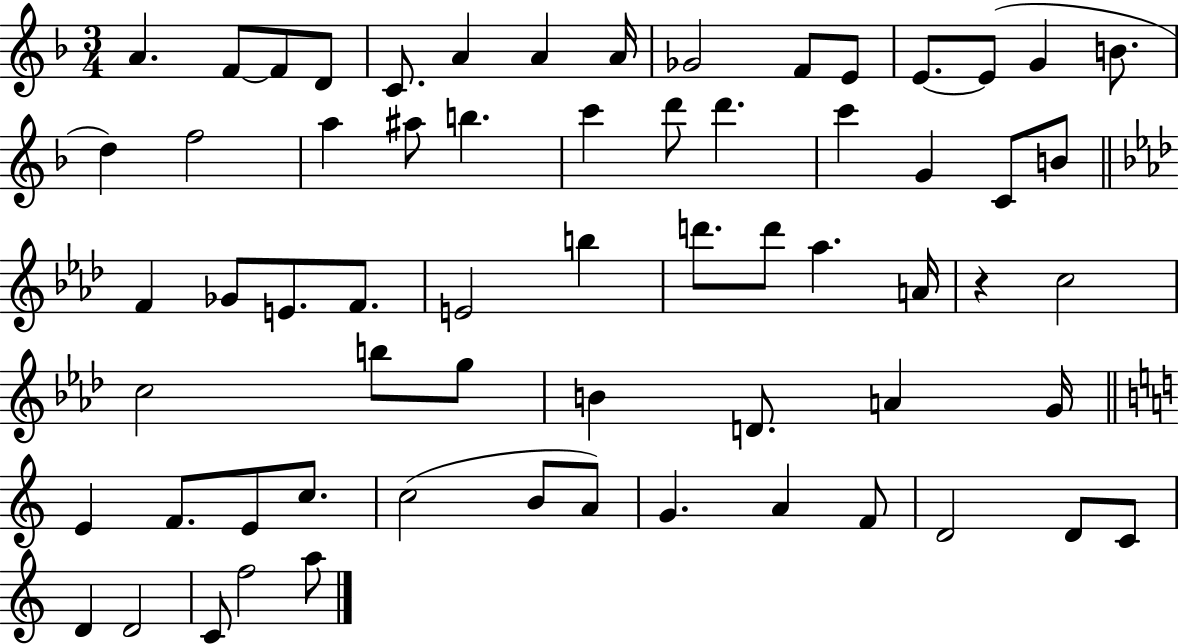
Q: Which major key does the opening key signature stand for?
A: F major